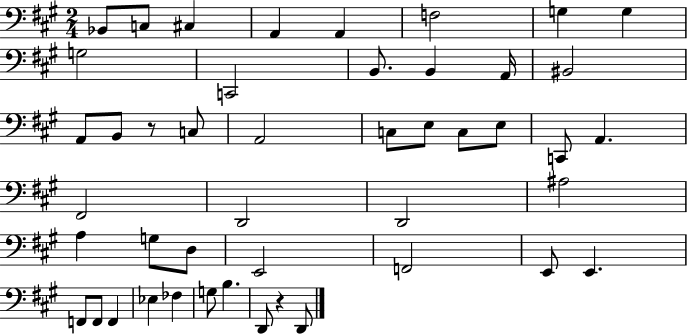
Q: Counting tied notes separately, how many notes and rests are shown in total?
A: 46